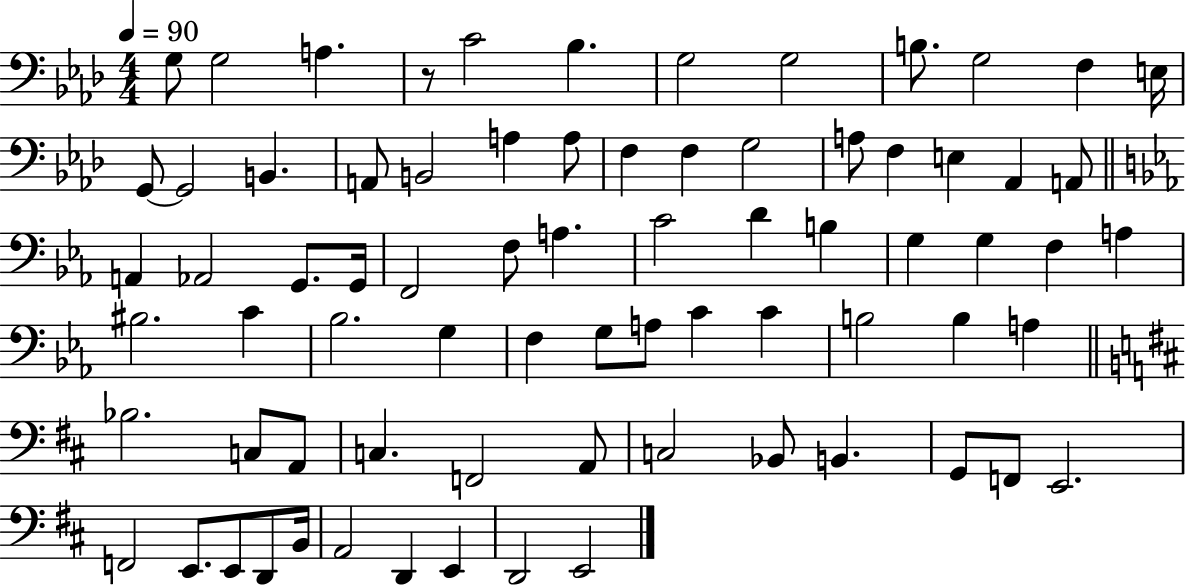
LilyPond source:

{
  \clef bass
  \numericTimeSignature
  \time 4/4
  \key aes \major
  \tempo 4 = 90
  g8 g2 a4. | r8 c'2 bes4. | g2 g2 | b8. g2 f4 e16 | \break g,8~ g,2 b,4. | a,8 b,2 a4 a8 | f4 f4 g2 | a8 f4 e4 aes,4 a,8 | \break \bar "||" \break \key c \minor a,4 aes,2 g,8. g,16 | f,2 f8 a4. | c'2 d'4 b4 | g4 g4 f4 a4 | \break bis2. c'4 | bes2. g4 | f4 g8 a8 c'4 c'4 | b2 b4 a4 | \break \bar "||" \break \key d \major bes2. c8 a,8 | c4. f,2 a,8 | c2 bes,8 b,4. | g,8 f,8 e,2. | \break f,2 e,8. e,8 d,8 b,16 | a,2 d,4 e,4 | d,2 e,2 | \bar "|."
}